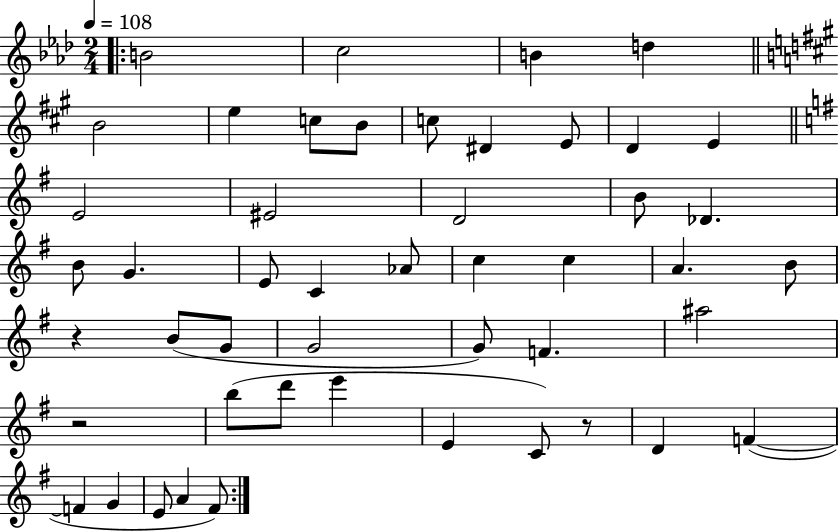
{
  \clef treble
  \numericTimeSignature
  \time 2/4
  \key aes \major
  \tempo 4 = 108
  \repeat volta 2 { \bar ".|:" b'2 | c''2 | b'4 d''4 | \bar "||" \break \key a \major b'2 | e''4 c''8 b'8 | c''8 dis'4 e'8 | d'4 e'4 | \break \bar "||" \break \key g \major e'2 | eis'2 | d'2 | b'8 des'4. | \break b'8 g'4. | e'8 c'4 aes'8 | c''4 c''4 | a'4. b'8 | \break r4 b'8( g'8 | g'2 | g'8) f'4. | ais''2 | \break r2 | b''8( d'''8 e'''4 | e'4 c'8) r8 | d'4 f'4~( | \break f'4 g'4 | e'8 a'4 fis'8) | }
}